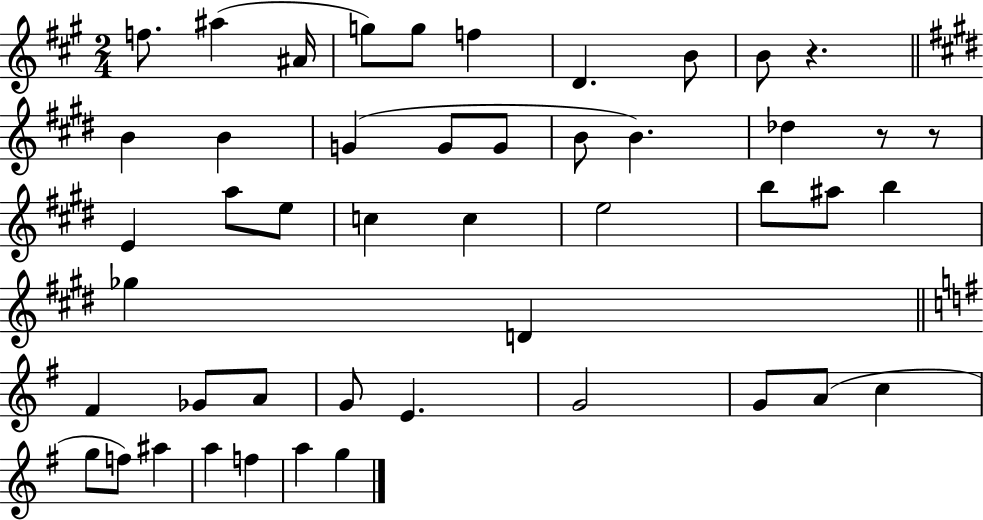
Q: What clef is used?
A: treble